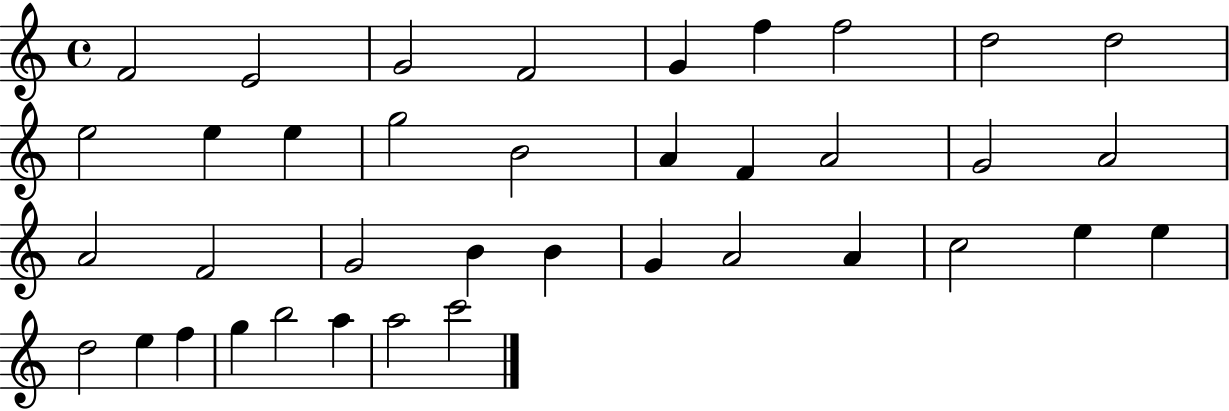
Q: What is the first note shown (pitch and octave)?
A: F4